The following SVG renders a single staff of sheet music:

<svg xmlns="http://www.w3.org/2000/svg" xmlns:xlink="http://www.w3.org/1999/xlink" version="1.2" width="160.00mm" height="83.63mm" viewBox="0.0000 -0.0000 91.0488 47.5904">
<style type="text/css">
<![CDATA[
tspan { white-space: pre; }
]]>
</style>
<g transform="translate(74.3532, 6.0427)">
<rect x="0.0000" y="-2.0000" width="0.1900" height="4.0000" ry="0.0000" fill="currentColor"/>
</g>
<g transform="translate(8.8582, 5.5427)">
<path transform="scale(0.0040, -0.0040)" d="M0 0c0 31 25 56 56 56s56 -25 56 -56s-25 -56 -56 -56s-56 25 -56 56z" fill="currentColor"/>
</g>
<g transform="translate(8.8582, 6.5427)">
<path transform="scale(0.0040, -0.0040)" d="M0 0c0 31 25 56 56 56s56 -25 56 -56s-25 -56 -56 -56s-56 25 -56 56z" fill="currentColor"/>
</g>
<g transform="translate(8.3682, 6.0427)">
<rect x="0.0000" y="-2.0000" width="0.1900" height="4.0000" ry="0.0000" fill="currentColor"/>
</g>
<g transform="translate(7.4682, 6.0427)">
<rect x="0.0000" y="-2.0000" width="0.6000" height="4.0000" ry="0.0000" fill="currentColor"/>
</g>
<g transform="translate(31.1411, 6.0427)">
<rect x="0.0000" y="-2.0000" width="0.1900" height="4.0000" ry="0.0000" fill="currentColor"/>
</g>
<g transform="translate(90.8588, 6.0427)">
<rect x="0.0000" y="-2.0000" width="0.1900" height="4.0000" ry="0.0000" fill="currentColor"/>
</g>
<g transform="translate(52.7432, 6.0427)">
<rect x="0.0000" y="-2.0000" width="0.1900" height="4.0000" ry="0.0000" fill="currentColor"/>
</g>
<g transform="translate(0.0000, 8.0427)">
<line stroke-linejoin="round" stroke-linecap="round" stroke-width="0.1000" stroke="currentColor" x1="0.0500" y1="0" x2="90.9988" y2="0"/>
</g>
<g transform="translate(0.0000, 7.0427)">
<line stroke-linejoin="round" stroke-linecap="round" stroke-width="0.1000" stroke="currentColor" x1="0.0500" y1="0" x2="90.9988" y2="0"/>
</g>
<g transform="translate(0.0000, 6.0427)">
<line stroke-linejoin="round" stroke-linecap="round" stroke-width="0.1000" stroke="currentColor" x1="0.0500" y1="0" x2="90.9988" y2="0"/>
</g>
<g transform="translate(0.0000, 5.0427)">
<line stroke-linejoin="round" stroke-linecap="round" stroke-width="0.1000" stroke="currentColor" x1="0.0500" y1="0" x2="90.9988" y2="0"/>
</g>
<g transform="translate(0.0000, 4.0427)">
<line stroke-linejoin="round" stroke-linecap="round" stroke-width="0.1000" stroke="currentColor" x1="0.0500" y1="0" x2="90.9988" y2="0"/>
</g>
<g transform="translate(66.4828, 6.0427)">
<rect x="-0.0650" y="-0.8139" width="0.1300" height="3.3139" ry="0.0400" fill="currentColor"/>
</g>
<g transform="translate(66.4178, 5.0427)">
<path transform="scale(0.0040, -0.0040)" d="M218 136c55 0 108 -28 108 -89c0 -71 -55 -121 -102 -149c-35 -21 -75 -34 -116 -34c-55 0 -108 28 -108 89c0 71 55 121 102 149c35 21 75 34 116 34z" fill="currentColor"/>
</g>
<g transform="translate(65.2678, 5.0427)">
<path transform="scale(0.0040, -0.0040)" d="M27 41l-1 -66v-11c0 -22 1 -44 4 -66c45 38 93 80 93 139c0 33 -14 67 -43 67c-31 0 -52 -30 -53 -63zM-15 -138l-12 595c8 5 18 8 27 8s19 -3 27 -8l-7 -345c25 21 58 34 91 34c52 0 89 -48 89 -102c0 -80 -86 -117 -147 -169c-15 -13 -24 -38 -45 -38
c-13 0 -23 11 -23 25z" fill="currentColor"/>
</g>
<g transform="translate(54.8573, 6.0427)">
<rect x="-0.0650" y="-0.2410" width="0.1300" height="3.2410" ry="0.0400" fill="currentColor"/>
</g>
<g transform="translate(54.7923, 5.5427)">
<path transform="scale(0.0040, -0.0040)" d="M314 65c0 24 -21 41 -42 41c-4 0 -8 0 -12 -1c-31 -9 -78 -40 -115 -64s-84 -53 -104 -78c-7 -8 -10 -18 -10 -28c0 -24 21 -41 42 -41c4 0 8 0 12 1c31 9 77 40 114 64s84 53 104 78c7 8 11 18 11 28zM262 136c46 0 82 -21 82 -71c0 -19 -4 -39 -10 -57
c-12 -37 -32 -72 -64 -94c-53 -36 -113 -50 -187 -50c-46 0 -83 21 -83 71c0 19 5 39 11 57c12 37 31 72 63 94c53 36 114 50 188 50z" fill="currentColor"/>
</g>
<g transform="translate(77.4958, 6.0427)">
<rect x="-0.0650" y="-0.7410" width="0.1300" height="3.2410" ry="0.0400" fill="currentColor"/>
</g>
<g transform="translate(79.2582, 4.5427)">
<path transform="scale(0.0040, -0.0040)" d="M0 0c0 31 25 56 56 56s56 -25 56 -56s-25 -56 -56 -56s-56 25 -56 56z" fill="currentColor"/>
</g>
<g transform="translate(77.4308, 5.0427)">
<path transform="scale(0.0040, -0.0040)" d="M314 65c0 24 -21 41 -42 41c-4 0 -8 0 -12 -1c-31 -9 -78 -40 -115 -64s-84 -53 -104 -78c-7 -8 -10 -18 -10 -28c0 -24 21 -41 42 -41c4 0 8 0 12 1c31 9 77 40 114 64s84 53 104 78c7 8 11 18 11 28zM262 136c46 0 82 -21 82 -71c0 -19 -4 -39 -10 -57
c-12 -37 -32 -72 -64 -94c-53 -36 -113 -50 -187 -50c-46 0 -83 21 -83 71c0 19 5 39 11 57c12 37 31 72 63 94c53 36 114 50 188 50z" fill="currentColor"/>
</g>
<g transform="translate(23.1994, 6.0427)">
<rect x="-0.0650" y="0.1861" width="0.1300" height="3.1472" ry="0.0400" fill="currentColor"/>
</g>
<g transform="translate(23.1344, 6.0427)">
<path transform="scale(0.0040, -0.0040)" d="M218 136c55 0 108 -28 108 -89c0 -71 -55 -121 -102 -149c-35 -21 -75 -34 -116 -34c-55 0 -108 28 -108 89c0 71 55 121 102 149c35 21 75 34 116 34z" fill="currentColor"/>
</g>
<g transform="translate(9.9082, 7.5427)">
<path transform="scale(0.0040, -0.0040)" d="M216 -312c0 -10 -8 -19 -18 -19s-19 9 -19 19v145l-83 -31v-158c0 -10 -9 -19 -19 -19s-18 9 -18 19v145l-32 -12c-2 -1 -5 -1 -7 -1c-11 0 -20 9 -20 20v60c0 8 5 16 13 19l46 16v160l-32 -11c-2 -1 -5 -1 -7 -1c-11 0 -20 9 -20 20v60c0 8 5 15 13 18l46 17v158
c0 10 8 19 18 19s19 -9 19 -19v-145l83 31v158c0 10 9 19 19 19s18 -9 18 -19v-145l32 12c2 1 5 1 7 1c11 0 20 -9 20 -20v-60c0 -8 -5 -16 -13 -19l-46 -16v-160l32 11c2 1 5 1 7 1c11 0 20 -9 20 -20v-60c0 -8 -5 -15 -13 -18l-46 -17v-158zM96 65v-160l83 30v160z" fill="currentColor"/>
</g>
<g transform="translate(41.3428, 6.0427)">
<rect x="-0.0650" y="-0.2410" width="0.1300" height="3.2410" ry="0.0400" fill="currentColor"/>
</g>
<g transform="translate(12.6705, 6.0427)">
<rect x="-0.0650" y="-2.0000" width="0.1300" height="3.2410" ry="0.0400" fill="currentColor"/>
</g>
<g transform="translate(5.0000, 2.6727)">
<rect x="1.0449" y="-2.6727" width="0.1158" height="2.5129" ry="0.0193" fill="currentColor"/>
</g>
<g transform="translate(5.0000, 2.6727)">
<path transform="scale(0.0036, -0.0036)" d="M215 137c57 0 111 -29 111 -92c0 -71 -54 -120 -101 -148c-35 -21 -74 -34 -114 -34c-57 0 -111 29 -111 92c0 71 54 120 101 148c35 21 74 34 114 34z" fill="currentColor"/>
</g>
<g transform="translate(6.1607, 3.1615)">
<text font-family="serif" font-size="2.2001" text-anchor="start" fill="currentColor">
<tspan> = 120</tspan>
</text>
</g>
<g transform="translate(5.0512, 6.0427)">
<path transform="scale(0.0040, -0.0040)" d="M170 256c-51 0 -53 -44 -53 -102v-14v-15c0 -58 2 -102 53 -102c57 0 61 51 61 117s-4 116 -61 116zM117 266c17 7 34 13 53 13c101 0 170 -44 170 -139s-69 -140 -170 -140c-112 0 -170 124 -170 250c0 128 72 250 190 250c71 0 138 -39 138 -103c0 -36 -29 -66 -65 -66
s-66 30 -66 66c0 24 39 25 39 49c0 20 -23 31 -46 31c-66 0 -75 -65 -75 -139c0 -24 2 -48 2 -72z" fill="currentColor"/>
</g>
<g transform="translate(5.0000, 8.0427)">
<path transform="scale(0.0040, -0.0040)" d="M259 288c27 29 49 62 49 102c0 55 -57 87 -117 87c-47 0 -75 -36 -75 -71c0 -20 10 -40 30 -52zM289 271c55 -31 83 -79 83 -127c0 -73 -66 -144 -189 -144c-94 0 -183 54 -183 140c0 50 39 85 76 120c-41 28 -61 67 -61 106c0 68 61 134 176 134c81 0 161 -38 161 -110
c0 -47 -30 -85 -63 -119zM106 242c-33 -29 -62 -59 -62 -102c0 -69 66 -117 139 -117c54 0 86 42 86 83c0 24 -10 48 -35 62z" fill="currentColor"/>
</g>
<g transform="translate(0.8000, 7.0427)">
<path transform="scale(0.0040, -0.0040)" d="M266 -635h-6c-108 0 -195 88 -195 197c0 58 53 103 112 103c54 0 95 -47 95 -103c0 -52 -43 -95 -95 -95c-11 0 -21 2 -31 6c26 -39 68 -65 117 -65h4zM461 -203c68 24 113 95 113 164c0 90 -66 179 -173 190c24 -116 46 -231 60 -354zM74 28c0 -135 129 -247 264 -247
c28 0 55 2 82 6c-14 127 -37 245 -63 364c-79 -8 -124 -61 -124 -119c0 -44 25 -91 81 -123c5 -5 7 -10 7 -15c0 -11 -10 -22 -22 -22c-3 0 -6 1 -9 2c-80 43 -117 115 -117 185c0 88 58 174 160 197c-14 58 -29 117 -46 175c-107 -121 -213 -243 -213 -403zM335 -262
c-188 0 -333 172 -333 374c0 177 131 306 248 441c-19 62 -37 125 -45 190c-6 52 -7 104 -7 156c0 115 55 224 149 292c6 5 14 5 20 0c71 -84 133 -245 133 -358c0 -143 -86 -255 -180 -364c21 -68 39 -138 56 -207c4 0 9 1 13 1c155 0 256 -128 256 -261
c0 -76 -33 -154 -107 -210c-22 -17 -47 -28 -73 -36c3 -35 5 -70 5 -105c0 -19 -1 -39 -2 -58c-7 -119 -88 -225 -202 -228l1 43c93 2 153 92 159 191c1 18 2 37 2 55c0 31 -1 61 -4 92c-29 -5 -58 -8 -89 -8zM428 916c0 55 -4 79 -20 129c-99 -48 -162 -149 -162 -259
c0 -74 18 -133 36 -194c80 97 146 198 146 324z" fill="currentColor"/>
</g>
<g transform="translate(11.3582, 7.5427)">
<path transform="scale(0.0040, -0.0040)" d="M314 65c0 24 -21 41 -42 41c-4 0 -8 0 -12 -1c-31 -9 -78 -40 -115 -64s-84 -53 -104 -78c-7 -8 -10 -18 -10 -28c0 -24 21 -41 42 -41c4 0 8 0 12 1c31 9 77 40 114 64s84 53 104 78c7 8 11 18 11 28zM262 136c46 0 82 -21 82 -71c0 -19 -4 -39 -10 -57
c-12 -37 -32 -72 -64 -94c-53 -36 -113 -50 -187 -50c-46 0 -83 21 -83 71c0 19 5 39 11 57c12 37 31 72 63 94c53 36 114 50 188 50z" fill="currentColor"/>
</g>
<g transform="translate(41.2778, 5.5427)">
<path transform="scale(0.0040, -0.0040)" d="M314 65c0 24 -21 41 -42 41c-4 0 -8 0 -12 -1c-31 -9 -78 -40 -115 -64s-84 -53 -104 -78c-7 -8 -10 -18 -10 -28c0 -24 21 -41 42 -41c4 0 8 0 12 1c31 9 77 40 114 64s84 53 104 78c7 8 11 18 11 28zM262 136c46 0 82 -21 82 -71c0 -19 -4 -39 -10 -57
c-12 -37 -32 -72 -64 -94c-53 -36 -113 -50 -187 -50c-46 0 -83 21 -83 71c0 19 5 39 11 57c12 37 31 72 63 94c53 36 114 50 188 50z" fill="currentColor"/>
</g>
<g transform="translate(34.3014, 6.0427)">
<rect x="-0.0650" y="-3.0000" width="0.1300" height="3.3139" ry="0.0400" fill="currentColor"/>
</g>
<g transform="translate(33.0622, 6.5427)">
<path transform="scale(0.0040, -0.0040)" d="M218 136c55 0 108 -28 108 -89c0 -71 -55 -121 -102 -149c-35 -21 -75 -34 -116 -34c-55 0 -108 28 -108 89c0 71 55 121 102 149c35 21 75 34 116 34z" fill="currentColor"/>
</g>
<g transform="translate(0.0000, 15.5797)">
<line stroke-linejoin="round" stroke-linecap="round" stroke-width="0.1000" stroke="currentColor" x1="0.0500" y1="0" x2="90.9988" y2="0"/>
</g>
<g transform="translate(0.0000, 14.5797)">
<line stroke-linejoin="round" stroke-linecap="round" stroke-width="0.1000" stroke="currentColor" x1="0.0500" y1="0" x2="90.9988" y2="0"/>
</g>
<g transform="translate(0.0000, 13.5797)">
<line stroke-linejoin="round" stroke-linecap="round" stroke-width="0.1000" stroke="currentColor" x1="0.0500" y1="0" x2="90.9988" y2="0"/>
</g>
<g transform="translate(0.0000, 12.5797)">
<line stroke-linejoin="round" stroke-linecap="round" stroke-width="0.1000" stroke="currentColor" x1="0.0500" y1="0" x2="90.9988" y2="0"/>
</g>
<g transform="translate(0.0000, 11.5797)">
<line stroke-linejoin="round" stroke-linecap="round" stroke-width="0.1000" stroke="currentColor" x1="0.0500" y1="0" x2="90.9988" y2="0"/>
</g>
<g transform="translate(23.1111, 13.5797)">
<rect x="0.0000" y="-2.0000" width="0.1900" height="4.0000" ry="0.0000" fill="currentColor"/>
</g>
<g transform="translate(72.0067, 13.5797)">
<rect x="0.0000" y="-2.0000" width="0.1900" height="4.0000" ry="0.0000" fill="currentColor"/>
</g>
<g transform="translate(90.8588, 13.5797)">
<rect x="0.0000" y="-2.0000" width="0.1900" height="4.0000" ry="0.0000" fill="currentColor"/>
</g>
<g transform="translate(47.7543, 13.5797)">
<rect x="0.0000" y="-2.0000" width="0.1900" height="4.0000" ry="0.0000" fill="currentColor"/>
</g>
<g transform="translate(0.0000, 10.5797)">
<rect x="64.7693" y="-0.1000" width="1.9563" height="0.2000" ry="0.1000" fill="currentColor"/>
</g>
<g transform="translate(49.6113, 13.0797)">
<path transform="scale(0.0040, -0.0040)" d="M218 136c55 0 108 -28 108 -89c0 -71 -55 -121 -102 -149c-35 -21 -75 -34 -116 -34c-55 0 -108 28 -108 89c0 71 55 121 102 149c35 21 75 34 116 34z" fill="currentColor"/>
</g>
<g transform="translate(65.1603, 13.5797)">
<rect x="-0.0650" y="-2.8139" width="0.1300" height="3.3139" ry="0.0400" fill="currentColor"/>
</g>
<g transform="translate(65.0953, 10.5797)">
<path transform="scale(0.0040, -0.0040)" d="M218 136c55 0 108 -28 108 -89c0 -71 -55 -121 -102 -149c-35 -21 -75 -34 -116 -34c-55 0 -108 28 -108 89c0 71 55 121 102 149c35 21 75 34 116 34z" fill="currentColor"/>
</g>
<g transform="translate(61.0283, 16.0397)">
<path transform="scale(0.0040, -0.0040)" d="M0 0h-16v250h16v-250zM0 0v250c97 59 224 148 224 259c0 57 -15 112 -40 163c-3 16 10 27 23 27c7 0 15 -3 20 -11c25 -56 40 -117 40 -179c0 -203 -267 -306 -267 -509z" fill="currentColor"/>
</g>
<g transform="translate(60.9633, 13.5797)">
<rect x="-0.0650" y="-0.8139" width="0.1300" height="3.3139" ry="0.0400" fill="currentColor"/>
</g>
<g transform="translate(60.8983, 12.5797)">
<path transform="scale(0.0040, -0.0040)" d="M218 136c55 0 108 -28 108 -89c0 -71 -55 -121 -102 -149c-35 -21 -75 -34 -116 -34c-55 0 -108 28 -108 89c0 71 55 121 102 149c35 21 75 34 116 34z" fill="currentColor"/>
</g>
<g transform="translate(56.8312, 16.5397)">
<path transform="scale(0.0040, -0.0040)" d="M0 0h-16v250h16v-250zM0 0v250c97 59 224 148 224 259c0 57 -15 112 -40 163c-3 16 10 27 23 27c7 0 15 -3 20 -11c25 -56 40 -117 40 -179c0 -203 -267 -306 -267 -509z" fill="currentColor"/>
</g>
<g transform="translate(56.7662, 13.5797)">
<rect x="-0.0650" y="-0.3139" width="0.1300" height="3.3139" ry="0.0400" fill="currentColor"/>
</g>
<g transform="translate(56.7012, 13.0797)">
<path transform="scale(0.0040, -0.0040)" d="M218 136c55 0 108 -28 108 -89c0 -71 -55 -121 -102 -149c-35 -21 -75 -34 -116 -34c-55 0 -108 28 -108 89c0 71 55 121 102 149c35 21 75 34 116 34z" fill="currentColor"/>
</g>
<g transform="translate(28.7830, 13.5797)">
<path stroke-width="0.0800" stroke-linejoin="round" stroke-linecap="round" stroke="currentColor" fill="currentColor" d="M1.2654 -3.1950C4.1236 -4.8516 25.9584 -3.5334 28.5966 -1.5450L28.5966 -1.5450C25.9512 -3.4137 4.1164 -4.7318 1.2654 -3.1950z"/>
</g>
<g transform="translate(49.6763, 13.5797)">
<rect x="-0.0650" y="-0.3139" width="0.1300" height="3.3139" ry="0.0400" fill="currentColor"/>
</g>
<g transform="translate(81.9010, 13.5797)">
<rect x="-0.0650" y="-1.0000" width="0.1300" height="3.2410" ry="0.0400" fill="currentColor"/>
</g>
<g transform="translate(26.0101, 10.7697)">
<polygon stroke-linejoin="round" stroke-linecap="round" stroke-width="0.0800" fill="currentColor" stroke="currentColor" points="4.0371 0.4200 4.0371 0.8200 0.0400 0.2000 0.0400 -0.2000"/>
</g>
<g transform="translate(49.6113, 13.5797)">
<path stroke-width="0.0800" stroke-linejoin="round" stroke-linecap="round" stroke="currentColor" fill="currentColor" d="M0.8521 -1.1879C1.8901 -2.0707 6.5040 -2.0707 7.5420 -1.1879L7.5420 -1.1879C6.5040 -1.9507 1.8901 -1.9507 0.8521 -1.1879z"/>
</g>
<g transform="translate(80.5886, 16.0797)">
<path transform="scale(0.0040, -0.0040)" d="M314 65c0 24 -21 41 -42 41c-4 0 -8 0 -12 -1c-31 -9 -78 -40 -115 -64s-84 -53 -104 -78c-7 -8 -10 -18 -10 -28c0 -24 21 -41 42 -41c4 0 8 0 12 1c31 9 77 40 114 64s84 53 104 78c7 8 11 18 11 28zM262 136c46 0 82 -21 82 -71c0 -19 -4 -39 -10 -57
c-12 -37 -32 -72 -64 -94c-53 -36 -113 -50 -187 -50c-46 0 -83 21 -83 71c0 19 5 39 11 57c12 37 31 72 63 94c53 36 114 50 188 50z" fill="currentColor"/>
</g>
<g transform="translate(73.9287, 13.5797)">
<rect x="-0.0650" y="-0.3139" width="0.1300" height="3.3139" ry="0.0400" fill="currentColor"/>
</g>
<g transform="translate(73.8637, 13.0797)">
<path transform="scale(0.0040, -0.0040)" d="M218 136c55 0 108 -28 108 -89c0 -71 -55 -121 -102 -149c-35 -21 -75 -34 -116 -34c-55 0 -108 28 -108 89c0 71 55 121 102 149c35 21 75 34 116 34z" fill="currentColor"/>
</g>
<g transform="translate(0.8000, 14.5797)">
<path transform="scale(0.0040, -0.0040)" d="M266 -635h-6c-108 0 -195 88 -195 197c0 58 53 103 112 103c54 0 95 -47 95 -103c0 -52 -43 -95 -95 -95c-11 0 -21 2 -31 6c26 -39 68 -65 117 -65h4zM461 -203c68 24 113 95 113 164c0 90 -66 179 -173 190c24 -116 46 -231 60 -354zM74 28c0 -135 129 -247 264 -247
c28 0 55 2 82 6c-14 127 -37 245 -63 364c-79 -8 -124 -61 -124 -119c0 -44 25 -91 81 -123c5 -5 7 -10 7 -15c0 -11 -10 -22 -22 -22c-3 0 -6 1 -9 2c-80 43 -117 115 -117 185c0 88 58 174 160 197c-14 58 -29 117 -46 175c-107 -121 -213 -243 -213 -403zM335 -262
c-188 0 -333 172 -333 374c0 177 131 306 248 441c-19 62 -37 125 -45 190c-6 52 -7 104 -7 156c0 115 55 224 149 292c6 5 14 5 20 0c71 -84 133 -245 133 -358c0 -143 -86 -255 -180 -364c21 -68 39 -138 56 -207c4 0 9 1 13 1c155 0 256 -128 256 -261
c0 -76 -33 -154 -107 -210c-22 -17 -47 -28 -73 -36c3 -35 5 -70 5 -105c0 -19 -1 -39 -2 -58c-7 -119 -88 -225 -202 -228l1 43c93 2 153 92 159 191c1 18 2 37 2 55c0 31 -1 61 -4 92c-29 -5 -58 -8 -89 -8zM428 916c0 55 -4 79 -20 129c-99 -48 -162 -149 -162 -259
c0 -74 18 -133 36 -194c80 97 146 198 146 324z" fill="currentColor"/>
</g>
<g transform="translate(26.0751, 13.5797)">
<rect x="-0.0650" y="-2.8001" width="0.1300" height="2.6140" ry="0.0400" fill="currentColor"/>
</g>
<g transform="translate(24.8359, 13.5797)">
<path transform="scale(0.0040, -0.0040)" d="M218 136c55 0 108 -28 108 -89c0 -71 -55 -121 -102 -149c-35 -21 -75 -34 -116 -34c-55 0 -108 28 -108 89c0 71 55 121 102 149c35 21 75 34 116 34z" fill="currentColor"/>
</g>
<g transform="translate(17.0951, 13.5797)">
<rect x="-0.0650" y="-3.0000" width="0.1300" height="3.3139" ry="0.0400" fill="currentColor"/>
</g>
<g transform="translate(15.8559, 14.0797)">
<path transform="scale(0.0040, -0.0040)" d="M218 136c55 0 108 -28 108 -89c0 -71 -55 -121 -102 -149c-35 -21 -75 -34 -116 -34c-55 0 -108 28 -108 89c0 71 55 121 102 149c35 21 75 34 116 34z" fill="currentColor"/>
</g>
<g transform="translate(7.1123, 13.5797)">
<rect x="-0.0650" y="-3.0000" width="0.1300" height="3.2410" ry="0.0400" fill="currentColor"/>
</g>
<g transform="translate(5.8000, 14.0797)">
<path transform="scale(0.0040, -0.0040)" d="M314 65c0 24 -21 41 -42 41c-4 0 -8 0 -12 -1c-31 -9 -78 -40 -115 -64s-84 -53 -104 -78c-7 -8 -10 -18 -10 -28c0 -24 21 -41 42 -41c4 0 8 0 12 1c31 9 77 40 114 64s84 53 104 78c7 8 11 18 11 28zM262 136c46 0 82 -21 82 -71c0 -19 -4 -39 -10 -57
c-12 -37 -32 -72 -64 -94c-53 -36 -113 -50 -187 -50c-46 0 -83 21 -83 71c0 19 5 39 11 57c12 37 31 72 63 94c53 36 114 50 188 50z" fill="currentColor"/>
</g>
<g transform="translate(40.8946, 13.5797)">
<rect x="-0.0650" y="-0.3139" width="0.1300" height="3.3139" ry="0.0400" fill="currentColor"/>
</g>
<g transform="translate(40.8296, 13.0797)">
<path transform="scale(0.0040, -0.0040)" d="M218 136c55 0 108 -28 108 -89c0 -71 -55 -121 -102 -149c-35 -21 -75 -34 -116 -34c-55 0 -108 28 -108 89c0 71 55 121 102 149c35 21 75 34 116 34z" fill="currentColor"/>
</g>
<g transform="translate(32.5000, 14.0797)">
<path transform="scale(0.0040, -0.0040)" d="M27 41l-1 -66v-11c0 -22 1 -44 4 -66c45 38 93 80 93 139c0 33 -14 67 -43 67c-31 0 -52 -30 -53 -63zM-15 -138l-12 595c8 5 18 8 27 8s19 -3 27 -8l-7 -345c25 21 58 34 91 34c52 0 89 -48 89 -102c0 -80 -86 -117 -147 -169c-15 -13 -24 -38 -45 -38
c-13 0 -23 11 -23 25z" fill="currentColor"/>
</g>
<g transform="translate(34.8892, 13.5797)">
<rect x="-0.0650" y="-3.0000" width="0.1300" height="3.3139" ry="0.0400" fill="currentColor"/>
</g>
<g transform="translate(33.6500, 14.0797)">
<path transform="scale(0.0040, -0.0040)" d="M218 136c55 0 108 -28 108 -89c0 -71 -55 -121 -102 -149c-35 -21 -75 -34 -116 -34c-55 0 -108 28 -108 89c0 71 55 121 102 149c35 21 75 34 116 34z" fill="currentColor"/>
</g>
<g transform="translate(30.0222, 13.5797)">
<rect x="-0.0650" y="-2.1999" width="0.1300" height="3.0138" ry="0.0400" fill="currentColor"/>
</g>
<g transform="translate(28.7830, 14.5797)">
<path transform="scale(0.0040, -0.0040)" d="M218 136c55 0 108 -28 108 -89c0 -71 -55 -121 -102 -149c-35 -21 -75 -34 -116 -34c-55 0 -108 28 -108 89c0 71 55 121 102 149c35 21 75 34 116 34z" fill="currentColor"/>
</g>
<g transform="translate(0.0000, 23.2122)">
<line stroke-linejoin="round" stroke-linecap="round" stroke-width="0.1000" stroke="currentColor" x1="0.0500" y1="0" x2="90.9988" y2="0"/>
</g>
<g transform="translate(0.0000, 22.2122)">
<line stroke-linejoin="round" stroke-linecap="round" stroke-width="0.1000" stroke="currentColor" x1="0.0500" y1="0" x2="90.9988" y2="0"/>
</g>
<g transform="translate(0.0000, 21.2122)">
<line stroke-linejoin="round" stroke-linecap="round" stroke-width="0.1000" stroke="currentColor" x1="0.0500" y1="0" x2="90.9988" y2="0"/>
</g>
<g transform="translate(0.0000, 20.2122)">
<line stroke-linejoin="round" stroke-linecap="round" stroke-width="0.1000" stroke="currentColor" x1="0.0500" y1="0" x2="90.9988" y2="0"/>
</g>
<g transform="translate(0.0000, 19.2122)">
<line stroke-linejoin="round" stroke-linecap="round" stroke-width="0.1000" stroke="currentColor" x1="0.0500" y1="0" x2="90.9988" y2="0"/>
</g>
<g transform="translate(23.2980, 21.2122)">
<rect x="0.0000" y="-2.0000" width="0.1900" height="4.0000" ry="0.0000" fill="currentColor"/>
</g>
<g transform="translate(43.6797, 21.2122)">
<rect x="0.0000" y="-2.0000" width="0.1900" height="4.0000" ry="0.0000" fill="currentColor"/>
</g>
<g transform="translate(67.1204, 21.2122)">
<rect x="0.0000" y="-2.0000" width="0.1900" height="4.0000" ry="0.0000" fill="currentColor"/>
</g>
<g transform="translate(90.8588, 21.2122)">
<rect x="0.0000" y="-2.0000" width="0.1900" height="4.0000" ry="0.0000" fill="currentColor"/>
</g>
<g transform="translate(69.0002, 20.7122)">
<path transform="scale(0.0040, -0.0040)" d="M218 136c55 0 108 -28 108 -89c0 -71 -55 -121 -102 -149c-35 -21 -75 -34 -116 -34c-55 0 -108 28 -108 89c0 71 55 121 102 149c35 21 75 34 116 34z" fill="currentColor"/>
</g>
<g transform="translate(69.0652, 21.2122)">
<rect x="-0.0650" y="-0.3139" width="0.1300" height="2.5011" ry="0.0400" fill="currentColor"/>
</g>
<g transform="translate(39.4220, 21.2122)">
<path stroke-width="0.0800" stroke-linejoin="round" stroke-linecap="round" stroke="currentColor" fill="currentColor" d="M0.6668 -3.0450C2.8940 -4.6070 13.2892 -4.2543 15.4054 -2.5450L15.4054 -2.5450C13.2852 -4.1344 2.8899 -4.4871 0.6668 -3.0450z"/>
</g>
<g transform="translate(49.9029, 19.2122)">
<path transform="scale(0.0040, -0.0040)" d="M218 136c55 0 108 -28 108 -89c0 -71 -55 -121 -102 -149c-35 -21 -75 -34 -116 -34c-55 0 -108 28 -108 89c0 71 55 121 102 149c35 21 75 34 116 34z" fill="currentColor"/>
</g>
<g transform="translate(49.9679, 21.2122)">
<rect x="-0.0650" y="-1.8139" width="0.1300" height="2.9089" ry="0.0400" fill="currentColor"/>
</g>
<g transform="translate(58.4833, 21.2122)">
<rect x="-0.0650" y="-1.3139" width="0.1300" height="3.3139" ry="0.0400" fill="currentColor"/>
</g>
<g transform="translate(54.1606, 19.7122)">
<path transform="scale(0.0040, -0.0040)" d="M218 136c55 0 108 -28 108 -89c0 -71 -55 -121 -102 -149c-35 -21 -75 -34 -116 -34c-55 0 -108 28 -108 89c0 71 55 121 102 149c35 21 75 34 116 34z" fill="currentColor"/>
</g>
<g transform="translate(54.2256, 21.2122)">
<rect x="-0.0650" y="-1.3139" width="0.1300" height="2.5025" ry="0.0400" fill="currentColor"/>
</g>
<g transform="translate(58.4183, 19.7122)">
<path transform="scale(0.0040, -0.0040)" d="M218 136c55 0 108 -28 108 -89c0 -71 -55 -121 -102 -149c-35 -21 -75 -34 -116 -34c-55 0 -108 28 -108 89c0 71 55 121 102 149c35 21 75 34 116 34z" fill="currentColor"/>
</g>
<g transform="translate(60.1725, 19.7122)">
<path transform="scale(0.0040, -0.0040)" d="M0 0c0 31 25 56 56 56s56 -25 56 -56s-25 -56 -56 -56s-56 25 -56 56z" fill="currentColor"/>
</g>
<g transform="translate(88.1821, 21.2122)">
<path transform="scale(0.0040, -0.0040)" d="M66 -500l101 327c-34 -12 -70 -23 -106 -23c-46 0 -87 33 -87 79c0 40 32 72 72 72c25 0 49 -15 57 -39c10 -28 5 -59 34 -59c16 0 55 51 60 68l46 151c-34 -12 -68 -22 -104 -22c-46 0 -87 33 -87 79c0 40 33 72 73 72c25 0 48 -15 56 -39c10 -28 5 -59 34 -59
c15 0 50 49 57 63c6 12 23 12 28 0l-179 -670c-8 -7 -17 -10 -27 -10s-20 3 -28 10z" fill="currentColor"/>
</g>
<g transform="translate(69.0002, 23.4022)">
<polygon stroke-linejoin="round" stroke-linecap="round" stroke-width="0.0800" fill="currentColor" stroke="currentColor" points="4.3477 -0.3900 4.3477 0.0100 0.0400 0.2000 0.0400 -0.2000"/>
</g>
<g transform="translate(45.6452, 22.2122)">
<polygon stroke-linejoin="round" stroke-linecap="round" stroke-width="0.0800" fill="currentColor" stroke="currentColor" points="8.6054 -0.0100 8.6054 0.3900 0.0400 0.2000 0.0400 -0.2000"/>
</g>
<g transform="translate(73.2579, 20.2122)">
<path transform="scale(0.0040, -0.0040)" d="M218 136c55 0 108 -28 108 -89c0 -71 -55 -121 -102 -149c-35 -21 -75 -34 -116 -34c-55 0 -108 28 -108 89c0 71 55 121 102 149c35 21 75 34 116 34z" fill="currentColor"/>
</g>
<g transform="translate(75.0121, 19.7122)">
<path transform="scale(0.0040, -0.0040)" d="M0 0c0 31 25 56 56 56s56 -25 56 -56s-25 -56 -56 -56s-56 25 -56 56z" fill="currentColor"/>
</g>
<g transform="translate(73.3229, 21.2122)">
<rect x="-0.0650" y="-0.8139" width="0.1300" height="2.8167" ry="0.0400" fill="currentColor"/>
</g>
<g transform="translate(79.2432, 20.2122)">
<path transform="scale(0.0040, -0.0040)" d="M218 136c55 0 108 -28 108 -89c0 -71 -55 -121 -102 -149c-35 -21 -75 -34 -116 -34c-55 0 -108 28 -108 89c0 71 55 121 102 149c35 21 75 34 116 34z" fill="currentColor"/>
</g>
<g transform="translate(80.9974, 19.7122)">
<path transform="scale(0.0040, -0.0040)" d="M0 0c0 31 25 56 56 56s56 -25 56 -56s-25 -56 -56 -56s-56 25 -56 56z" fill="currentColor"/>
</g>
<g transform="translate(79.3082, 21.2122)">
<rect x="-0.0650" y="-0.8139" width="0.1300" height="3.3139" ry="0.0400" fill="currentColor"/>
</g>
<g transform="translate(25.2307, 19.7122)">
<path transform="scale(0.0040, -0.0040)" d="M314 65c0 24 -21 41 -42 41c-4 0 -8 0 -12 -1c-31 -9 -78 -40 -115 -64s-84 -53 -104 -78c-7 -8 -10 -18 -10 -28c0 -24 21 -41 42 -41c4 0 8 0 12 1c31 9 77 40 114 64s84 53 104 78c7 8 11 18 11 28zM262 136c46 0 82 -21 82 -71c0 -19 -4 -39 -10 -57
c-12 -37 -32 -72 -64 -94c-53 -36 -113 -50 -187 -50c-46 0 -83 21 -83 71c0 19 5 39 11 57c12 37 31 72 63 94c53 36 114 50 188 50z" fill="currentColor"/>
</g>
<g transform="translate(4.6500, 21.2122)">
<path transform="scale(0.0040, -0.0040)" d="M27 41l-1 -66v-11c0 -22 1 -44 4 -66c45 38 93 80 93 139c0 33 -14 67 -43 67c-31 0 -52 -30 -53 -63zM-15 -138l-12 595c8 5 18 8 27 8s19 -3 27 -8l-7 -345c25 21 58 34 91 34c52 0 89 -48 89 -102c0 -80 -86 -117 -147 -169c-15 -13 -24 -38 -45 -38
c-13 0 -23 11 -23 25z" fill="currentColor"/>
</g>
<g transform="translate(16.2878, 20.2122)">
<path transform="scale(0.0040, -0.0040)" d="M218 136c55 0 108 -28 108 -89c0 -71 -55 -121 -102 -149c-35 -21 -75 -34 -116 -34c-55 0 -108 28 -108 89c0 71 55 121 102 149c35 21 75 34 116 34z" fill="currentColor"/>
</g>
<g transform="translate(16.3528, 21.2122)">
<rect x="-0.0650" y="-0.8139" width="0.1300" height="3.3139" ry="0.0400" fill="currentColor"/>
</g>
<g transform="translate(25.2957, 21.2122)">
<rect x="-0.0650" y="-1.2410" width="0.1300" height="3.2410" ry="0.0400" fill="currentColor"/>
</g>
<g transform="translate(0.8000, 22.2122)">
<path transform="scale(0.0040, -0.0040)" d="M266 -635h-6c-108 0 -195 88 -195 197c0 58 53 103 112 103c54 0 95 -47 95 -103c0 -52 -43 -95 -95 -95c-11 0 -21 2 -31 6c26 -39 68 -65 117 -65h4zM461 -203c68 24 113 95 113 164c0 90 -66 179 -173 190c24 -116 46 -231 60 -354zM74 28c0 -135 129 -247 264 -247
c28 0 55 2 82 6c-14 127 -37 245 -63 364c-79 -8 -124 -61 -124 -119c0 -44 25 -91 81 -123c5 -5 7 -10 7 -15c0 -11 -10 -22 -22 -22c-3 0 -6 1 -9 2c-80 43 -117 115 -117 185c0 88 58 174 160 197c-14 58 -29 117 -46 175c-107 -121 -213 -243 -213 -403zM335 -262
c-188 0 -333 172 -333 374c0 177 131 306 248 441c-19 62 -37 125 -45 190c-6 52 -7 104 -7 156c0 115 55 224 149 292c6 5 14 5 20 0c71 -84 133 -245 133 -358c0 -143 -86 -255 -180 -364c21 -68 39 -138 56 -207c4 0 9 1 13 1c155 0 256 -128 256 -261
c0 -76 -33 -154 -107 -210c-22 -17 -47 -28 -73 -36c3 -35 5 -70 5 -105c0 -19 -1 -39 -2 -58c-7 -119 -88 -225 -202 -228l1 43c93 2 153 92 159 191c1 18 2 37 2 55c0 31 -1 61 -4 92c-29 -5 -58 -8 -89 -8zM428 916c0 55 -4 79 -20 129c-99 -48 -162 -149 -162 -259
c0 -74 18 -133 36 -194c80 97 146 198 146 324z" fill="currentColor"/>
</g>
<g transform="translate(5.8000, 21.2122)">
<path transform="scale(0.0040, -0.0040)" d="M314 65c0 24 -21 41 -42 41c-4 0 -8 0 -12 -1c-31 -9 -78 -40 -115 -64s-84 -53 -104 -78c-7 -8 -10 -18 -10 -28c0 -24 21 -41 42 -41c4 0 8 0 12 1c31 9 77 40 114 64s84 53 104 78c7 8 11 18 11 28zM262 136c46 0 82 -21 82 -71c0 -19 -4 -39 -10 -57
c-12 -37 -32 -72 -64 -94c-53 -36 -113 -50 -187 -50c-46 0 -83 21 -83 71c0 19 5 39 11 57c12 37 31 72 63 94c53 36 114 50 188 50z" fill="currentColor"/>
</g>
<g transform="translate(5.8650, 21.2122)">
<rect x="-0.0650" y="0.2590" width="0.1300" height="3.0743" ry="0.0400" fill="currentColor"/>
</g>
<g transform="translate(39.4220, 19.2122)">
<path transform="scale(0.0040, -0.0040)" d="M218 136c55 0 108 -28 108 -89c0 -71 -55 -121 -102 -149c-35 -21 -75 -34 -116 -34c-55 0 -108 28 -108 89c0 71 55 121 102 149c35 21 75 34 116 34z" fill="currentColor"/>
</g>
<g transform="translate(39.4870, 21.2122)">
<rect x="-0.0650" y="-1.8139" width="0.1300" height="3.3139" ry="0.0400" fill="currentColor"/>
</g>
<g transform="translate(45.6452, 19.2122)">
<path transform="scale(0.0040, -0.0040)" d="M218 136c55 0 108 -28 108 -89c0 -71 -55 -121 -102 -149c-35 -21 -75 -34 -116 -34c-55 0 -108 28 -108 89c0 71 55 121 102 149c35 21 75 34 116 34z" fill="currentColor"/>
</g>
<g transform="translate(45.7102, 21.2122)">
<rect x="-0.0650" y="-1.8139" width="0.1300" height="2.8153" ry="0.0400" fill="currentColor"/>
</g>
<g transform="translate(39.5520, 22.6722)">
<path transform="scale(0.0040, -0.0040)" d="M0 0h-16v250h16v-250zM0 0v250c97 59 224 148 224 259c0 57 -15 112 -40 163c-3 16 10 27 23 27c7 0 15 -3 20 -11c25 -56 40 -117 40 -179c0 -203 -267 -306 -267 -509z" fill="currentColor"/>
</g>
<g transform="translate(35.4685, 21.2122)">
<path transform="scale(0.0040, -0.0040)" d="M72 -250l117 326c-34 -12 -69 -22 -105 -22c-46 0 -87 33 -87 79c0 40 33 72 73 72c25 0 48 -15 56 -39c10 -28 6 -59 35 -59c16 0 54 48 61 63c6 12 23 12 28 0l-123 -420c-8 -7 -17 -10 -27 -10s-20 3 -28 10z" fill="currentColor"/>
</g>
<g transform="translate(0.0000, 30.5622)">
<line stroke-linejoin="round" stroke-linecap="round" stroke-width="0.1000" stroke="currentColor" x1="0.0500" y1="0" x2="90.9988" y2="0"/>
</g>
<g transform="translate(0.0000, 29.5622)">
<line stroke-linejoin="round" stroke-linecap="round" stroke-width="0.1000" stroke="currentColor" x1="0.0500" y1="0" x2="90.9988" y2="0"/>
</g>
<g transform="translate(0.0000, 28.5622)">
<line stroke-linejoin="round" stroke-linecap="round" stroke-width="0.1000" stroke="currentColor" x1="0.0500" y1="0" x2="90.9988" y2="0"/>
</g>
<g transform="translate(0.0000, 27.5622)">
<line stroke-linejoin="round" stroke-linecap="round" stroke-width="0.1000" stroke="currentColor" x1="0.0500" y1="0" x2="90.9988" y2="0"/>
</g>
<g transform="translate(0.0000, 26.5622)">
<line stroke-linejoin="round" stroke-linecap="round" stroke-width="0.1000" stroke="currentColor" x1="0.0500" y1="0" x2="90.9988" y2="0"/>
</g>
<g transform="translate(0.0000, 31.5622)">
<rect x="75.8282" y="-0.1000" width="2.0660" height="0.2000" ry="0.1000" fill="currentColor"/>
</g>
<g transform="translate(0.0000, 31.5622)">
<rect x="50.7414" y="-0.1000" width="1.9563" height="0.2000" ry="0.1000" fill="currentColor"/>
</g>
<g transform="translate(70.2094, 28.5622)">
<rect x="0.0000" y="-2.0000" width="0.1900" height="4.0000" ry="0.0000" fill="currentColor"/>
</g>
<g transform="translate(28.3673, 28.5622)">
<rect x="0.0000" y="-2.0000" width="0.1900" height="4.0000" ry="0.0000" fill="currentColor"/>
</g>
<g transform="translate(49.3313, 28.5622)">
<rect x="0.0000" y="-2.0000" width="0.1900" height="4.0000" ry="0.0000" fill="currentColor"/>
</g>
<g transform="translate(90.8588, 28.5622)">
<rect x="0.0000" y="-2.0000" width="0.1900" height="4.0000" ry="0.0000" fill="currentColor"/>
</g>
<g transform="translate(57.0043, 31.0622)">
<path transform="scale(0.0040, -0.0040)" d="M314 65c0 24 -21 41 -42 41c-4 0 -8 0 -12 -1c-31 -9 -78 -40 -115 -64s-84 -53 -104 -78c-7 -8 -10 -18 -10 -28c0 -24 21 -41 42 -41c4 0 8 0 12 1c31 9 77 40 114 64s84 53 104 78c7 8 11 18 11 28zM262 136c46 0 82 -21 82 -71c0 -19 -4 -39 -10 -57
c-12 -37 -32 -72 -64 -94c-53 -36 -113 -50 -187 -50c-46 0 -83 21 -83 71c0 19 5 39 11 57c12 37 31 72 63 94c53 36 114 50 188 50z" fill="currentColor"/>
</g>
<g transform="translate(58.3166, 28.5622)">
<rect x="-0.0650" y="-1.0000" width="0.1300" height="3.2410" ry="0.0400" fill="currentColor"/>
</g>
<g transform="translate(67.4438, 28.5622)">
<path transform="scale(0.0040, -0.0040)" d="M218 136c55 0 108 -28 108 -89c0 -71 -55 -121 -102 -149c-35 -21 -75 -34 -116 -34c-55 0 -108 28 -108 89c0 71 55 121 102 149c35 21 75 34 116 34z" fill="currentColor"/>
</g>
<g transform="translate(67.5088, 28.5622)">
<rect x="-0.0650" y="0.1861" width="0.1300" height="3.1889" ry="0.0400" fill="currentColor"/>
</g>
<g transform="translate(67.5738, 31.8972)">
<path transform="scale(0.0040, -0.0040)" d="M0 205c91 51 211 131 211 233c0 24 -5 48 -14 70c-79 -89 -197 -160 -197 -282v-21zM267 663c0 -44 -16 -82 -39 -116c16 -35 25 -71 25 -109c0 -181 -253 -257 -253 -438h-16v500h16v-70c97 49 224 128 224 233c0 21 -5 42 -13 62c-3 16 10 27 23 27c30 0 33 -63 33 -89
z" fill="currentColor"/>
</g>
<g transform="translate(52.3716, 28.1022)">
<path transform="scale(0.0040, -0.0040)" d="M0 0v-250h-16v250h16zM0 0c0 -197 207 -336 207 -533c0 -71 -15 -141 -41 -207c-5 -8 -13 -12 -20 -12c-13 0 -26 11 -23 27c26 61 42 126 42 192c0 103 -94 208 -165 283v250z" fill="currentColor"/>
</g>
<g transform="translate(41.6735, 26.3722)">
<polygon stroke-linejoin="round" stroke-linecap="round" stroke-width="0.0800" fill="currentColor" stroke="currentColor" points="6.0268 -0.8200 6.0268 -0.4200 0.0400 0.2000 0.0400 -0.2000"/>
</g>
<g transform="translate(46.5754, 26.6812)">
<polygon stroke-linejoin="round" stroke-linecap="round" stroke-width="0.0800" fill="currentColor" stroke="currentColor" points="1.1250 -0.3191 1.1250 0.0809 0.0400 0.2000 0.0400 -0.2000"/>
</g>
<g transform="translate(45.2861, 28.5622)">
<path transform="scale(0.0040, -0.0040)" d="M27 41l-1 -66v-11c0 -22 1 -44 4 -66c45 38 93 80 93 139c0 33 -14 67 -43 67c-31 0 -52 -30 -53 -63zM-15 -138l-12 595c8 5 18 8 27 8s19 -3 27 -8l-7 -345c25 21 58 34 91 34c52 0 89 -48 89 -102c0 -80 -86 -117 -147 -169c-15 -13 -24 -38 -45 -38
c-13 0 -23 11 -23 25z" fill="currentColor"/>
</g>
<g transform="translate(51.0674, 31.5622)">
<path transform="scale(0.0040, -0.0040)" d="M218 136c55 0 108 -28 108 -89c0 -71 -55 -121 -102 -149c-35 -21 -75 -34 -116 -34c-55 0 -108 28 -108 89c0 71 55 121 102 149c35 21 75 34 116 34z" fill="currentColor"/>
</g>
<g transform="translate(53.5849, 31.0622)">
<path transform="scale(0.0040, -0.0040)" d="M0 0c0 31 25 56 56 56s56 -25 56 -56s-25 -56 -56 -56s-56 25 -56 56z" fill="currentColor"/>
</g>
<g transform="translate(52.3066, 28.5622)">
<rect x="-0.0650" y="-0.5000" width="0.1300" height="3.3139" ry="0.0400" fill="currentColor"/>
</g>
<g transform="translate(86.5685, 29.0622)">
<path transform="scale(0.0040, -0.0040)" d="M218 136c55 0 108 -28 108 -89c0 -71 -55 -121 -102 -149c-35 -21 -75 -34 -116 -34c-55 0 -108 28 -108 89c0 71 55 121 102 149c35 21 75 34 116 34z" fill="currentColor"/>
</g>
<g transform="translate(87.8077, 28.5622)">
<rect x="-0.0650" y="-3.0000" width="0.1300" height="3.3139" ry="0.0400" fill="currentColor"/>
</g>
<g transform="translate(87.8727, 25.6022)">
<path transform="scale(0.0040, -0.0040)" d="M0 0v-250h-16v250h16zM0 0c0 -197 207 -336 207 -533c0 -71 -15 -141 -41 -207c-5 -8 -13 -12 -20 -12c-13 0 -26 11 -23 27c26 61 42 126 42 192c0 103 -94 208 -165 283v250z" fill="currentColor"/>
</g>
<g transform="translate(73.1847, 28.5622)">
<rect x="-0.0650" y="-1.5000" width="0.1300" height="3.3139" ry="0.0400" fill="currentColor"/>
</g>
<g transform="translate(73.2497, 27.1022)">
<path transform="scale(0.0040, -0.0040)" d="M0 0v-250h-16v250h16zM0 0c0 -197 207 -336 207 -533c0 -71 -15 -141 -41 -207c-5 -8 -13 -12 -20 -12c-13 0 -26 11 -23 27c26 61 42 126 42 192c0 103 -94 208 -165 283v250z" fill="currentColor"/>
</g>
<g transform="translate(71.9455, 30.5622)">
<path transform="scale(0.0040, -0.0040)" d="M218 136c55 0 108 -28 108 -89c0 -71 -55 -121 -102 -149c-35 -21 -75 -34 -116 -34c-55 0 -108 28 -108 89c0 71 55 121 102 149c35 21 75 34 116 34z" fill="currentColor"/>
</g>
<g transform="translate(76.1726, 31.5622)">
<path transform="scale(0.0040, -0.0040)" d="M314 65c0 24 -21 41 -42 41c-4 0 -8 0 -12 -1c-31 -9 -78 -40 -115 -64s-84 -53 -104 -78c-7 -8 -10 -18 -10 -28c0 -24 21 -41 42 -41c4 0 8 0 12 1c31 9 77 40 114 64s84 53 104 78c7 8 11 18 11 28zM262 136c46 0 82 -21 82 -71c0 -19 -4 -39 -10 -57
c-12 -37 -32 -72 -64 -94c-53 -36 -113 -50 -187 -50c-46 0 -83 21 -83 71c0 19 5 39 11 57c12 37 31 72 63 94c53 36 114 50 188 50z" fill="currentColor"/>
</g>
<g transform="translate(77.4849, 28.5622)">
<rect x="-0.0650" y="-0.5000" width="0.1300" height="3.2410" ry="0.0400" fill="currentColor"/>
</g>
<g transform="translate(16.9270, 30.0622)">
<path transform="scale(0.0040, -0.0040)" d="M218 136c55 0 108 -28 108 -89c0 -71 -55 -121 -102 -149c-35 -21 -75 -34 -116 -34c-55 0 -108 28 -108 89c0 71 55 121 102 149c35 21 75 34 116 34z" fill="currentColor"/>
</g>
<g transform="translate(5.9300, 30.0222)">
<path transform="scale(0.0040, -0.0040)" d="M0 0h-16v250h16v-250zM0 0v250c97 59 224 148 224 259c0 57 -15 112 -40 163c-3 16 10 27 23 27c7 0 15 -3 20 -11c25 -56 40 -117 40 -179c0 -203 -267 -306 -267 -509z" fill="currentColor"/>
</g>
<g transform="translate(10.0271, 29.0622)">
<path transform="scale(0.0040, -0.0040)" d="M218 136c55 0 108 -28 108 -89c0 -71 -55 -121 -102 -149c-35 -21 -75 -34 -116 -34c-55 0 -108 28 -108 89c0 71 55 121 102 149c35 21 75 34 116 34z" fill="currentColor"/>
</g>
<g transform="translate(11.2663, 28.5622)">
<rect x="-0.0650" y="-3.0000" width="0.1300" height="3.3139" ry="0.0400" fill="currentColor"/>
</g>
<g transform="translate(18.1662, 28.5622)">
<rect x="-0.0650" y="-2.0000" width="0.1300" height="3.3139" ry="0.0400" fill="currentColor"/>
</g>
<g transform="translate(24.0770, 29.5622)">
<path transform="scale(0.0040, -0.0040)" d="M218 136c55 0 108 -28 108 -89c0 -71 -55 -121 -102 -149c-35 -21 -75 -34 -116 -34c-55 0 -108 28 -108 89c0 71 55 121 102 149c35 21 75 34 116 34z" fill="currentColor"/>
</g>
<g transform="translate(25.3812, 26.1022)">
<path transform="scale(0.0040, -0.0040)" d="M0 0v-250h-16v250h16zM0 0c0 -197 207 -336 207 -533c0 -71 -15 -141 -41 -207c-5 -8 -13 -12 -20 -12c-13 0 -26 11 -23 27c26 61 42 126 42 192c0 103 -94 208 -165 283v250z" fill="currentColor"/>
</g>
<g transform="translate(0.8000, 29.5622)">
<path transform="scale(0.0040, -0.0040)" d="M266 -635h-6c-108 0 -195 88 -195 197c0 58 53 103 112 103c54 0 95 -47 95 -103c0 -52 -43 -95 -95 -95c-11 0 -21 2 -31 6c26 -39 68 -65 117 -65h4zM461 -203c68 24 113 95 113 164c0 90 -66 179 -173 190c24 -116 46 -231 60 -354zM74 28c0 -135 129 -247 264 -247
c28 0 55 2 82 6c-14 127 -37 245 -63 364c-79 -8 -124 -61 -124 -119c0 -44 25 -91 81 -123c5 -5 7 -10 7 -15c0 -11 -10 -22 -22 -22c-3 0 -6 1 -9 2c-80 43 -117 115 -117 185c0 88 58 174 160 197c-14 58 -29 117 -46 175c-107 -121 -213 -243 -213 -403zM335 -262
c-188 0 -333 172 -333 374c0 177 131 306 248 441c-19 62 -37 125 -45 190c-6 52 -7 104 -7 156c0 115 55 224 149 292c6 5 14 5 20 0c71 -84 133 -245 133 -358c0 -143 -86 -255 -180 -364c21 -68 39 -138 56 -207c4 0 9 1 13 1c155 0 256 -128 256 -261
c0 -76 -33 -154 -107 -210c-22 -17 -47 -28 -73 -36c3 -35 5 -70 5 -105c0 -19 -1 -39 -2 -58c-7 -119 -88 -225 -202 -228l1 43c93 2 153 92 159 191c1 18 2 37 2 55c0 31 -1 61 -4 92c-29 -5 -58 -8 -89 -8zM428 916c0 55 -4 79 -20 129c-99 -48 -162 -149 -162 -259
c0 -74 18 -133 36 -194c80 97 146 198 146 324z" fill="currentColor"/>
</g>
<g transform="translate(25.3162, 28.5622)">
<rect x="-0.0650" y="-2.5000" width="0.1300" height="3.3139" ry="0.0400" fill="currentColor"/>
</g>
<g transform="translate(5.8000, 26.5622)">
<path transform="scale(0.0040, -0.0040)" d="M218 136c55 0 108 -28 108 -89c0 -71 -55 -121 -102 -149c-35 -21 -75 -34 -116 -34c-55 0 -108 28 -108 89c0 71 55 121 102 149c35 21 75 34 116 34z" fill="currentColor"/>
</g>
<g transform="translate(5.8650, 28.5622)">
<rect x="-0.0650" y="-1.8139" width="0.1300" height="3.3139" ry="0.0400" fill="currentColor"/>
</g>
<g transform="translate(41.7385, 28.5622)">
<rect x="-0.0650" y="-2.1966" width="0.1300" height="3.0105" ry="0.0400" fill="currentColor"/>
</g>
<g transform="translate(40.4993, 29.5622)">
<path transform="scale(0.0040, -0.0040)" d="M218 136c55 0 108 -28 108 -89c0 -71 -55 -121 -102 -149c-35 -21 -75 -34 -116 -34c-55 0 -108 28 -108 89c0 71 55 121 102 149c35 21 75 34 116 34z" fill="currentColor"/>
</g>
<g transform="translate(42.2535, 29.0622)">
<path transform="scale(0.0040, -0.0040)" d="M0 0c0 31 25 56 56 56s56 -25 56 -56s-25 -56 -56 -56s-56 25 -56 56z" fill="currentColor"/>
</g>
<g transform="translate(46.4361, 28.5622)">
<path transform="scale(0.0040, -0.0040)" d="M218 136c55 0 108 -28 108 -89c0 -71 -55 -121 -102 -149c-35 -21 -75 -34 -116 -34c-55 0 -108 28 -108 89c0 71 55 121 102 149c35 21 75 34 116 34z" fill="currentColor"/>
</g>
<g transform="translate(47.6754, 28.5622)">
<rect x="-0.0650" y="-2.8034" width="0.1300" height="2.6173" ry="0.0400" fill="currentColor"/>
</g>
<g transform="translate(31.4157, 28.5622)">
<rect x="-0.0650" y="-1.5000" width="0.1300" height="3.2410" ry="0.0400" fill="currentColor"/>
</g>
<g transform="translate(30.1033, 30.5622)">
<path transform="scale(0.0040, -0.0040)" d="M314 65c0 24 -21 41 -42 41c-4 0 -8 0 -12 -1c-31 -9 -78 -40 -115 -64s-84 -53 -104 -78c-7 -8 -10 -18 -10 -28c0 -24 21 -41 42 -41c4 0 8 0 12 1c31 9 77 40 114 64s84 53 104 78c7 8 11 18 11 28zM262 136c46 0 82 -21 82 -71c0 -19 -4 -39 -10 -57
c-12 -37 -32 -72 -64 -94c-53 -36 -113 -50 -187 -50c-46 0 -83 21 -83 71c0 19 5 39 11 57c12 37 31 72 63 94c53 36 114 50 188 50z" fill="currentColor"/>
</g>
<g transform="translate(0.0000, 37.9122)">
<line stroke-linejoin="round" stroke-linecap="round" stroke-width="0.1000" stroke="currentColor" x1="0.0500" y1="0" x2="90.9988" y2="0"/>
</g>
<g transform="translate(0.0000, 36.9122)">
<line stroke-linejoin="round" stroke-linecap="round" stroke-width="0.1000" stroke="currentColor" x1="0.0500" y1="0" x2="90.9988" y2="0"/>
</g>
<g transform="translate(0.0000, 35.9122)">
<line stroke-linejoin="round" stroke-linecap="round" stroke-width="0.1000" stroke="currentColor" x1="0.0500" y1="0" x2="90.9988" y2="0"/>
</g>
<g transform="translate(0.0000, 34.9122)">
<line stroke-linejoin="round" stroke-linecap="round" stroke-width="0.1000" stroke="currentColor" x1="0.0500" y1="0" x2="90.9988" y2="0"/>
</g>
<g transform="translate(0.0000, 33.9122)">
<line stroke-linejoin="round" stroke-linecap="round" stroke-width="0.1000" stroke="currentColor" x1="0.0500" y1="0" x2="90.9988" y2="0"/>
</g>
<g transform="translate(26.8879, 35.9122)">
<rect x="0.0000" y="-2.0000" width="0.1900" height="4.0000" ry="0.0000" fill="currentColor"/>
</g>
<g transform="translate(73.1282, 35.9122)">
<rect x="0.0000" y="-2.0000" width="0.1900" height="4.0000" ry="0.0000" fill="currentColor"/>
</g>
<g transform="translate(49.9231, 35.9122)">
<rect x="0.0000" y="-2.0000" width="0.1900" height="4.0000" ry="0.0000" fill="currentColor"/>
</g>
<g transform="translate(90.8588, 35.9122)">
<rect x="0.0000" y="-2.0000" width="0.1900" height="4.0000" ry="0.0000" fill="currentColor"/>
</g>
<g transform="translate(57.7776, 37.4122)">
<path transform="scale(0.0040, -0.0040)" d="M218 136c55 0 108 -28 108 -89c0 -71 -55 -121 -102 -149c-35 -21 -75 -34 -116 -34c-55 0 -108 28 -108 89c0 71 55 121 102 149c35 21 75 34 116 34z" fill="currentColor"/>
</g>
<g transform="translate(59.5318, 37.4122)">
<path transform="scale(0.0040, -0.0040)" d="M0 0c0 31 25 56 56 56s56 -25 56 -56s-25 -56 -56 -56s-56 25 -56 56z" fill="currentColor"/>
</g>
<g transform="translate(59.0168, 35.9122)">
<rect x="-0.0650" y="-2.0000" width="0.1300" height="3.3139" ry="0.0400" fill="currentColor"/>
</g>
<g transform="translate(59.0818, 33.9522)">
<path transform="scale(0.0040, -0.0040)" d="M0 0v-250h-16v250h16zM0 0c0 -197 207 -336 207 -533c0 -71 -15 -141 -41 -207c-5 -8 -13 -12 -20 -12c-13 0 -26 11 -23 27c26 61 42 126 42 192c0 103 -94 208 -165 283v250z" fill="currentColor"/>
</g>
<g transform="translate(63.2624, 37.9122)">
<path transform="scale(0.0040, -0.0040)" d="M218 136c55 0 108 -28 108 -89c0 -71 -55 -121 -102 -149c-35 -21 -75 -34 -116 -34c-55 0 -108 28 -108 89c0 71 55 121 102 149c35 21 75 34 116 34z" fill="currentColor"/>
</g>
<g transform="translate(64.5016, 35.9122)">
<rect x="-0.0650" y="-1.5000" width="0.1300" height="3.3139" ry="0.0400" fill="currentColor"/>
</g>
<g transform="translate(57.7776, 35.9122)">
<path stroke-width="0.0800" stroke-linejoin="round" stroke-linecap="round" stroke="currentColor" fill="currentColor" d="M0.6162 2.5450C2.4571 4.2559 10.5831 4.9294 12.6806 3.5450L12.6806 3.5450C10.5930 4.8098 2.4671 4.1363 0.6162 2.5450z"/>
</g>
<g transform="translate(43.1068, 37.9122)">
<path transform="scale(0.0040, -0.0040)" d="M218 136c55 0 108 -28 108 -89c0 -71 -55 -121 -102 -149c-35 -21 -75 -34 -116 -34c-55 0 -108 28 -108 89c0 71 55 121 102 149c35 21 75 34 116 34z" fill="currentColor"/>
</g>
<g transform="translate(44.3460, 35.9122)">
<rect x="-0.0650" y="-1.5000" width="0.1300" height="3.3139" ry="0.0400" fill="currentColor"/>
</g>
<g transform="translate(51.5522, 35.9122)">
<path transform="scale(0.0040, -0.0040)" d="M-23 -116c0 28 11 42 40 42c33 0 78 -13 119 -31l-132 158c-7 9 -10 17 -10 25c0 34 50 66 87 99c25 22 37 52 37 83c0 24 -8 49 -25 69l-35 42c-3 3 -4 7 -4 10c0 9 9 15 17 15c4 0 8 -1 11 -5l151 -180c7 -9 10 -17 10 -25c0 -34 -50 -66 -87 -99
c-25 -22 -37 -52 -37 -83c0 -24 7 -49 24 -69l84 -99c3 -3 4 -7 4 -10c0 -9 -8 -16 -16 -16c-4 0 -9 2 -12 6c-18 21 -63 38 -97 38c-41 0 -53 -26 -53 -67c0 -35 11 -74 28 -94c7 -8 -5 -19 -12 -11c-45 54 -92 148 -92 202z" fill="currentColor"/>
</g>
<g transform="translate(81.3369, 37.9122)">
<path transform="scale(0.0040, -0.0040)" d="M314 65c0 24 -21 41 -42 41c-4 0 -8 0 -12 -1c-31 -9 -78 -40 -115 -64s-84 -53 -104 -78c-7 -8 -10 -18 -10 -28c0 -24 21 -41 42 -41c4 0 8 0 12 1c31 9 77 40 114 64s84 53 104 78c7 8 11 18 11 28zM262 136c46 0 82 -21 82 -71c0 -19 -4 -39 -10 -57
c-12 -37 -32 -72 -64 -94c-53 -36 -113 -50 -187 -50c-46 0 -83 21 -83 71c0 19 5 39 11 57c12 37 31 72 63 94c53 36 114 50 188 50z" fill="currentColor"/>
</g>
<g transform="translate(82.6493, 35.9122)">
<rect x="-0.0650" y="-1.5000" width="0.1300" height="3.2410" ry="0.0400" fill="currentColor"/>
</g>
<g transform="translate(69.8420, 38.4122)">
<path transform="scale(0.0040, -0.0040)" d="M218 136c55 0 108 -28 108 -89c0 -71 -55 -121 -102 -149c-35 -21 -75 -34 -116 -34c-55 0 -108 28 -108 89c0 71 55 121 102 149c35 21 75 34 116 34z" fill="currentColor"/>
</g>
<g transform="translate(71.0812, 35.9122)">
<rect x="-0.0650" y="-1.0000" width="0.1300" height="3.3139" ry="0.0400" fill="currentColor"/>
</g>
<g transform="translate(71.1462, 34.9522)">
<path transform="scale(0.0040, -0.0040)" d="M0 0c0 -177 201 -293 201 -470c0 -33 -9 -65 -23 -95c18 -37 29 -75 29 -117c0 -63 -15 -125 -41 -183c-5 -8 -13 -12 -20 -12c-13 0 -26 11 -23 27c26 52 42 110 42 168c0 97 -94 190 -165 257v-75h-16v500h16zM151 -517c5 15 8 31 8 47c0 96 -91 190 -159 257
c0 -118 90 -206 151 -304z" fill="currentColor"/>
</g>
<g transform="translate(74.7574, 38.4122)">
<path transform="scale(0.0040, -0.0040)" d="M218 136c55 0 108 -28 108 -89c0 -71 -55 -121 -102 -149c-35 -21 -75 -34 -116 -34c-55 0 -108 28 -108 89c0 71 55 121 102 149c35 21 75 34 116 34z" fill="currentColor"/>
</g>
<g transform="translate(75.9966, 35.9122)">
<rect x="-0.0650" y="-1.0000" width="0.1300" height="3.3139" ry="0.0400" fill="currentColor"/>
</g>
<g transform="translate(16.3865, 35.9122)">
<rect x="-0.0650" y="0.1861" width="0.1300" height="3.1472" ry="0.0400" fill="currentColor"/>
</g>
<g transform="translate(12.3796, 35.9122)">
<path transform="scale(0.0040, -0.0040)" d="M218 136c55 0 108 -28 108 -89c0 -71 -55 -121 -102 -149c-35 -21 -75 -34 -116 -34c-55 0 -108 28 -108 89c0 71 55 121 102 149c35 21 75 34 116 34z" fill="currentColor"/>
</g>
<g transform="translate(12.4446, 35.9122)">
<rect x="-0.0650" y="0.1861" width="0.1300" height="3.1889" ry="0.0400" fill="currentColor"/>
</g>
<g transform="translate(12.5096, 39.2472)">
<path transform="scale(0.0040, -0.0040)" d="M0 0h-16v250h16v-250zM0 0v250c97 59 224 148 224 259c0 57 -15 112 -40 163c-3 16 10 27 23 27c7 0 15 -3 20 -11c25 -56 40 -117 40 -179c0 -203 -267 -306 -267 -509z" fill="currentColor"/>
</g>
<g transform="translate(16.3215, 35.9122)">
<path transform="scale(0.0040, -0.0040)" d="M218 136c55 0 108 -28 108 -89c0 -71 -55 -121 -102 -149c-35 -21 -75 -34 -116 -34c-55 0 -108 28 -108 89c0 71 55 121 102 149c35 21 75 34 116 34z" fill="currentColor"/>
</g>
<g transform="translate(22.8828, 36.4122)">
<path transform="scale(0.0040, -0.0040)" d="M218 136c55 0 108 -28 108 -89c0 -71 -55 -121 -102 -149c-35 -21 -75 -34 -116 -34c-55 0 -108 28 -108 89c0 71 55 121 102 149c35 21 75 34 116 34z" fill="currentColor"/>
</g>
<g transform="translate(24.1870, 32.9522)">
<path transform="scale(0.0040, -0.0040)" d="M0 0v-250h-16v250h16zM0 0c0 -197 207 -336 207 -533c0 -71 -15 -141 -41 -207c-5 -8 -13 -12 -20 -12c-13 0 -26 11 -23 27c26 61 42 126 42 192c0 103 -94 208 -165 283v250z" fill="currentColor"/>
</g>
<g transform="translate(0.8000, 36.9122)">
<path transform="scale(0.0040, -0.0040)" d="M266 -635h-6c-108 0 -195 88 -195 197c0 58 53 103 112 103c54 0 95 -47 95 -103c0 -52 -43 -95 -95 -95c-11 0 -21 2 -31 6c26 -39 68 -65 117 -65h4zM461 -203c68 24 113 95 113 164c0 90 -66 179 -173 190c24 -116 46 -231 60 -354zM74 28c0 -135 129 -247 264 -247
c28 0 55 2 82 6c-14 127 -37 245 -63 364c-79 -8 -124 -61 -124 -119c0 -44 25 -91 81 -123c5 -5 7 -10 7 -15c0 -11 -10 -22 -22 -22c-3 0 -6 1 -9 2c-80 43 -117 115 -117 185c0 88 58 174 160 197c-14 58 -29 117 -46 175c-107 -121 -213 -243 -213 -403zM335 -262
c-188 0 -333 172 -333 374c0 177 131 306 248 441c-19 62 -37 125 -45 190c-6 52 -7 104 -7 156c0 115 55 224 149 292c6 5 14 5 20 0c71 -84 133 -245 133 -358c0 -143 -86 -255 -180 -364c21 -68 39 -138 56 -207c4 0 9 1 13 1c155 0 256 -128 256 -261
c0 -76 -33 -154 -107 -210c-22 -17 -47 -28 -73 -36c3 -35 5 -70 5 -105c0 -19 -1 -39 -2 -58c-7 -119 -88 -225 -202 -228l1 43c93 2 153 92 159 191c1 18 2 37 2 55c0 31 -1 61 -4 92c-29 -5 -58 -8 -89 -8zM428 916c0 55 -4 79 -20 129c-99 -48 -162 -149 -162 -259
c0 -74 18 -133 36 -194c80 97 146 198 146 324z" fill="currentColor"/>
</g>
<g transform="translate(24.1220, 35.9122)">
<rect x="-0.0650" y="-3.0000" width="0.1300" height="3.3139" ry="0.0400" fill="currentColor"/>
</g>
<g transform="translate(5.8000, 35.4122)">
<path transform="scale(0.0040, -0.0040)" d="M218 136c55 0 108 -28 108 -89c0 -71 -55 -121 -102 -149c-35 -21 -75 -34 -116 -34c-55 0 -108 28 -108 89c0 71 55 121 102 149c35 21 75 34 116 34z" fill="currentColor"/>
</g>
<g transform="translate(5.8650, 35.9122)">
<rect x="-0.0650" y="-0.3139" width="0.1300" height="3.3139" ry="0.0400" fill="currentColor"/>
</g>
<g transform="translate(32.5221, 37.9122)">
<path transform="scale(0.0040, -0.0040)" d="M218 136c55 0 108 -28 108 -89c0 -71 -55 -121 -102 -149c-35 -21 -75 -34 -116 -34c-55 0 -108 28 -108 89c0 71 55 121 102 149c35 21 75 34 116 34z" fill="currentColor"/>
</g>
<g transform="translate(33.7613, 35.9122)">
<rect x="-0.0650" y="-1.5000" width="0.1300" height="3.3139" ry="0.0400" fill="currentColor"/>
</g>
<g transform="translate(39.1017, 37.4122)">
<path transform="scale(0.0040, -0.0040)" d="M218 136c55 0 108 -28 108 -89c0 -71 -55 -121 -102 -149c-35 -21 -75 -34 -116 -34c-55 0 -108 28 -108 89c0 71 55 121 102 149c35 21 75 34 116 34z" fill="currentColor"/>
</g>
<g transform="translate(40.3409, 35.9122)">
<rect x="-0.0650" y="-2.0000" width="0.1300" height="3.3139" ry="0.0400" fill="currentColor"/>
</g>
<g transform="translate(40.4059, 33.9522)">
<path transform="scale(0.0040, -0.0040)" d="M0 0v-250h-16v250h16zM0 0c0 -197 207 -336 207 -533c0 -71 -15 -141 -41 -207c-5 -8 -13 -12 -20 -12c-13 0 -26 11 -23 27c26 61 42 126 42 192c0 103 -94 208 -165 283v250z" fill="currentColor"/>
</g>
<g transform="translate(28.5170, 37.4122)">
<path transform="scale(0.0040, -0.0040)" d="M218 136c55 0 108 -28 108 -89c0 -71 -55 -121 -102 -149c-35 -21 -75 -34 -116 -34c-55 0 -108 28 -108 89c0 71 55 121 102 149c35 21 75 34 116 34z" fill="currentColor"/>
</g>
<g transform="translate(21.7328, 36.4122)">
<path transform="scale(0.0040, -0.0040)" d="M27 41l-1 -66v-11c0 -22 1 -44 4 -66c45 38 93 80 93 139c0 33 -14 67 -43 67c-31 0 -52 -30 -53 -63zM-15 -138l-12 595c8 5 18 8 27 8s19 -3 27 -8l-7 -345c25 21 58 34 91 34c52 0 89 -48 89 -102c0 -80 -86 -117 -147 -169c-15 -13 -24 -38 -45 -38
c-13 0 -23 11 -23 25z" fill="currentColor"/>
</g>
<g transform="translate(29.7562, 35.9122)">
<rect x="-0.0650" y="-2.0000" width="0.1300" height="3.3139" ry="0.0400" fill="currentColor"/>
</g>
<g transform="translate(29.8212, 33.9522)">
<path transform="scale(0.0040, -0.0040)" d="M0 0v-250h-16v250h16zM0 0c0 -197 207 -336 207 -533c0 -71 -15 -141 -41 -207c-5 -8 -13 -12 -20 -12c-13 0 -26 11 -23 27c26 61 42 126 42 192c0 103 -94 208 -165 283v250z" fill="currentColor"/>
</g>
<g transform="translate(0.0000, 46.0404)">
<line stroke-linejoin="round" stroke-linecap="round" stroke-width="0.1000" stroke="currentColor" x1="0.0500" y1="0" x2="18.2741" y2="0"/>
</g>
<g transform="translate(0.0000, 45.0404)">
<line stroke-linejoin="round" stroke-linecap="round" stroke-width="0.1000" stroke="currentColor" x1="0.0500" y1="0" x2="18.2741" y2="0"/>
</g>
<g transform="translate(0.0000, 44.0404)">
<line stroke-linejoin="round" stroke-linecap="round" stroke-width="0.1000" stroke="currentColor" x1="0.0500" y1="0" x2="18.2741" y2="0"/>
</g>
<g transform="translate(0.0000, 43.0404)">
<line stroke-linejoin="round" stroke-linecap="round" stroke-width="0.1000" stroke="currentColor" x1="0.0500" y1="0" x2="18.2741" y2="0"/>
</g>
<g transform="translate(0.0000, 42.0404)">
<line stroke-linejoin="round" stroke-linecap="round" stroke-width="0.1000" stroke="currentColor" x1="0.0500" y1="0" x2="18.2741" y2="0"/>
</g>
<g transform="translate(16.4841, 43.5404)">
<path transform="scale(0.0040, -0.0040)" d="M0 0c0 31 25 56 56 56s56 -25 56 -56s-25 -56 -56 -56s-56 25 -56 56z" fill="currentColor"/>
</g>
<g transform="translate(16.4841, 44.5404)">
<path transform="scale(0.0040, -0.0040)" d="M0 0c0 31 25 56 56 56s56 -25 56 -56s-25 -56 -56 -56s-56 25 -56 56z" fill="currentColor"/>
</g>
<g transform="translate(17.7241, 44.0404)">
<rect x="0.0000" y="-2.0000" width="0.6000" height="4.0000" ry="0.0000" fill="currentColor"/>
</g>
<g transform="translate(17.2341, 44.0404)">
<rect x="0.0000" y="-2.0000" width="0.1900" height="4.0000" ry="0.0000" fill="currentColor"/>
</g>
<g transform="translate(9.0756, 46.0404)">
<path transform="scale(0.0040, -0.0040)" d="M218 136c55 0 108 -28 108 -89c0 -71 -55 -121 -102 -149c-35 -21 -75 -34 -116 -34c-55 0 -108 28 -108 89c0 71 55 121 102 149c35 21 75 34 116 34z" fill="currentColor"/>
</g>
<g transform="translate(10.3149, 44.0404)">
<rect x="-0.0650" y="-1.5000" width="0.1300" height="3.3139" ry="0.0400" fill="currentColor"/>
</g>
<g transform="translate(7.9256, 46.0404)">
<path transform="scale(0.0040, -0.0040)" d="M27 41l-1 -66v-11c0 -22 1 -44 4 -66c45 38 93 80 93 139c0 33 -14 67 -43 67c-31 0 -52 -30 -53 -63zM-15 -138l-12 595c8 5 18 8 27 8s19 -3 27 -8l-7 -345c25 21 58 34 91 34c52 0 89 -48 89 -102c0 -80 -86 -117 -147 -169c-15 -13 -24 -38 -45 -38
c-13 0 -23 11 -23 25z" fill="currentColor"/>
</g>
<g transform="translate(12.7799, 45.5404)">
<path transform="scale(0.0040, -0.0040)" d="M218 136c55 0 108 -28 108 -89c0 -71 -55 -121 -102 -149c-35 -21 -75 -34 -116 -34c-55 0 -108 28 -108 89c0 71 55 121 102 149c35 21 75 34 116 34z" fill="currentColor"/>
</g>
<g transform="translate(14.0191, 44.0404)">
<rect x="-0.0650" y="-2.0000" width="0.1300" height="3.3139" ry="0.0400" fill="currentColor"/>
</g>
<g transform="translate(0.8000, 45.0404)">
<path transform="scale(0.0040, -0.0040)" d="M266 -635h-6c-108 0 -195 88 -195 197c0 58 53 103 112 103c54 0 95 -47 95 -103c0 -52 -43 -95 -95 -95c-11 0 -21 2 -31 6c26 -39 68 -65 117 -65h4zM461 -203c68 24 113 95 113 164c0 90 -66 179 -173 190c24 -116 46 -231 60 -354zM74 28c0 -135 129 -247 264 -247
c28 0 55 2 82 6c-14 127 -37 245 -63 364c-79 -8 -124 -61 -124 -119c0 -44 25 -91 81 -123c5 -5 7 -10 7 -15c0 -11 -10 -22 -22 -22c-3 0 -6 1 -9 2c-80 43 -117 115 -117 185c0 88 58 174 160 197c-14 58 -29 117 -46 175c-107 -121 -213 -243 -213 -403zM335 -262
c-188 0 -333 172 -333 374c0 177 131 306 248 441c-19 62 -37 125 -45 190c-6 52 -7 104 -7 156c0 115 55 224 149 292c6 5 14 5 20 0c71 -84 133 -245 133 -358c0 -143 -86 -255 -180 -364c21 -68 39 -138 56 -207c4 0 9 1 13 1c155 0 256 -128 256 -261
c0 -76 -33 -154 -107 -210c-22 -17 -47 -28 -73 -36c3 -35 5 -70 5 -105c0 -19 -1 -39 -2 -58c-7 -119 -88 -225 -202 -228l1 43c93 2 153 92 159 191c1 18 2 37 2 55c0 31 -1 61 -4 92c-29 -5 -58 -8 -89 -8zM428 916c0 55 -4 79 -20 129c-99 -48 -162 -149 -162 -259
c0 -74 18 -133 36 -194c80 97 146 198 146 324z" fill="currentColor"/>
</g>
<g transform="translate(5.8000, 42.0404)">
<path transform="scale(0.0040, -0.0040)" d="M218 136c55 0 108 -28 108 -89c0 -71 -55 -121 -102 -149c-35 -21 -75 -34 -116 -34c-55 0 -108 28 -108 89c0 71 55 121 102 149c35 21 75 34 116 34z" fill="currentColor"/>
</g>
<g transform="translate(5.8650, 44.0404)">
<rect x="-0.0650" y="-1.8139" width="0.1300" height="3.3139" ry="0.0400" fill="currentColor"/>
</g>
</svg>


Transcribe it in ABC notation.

X:1
T:
M:6/8
L:1/8
Q:1/4=120
K:C
|: ^F4 B2 | A2 c4 | c4 _d2 | d6 |
A4 A2 | B (G _A2 c2 | c2- c) d a2 | c2 D4 |
_B4 d2 | e4 z (f | f f e) e3 | c d3/2 d3 z/2 |
f A2 F2 G | E4 G3/2 _B/2 | C3/2 D4 B/2 | E C4 A |
c2 B B2 _A | F E2 F E2 | z2 (F3/2 E2 D/2) | D2 E4 |
f2 _E2 F2 :|